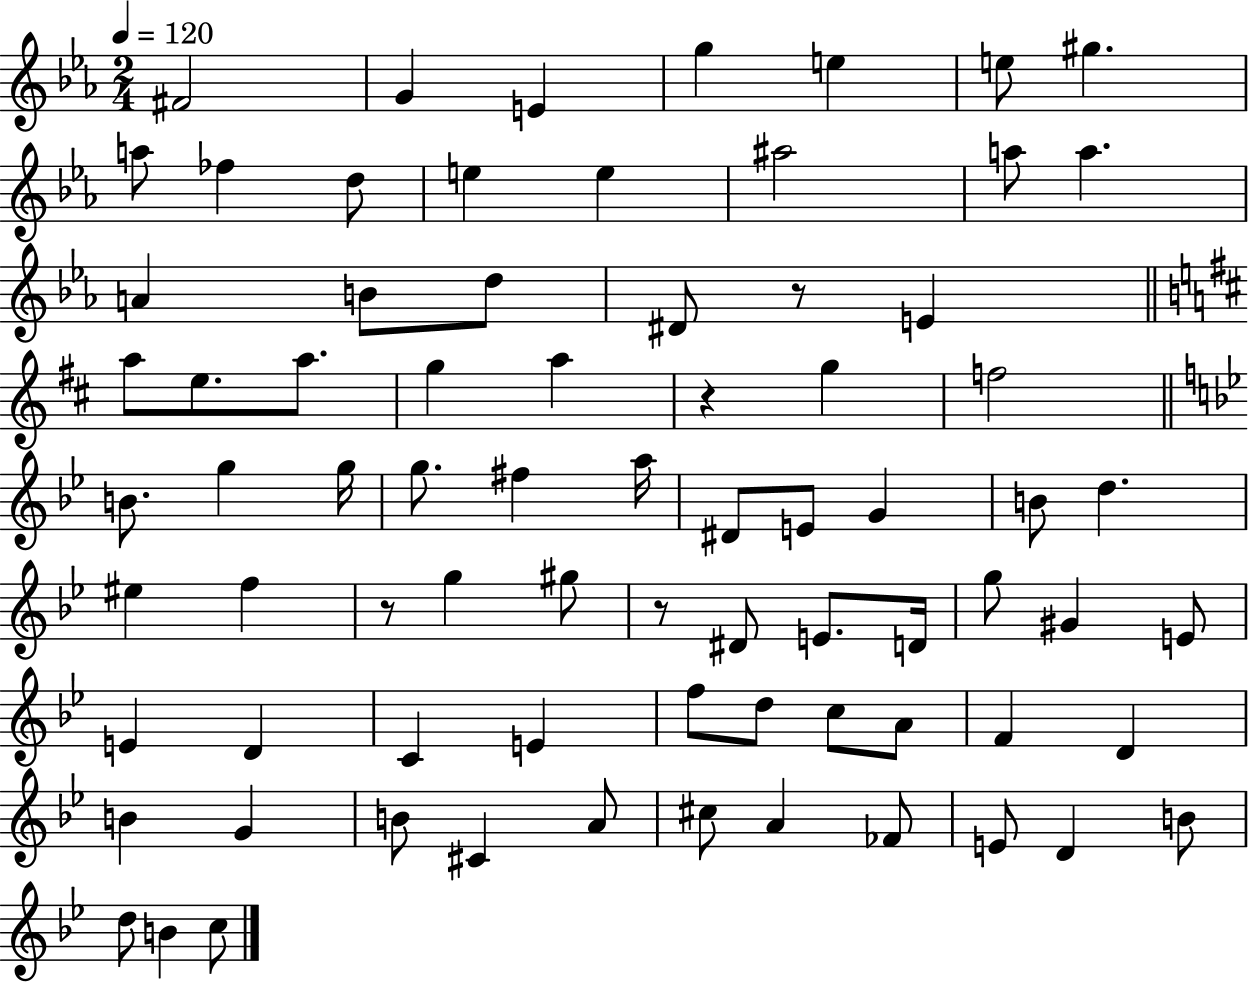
F#4/h G4/q E4/q G5/q E5/q E5/e G#5/q. A5/e Fb5/q D5/e E5/q E5/q A#5/h A5/e A5/q. A4/q B4/e D5/e D#4/e R/e E4/q A5/e E5/e. A5/e. G5/q A5/q R/q G5/q F5/h B4/e. G5/q G5/s G5/e. F#5/q A5/s D#4/e E4/e G4/q B4/e D5/q. E#5/q F5/q R/e G5/q G#5/e R/e D#4/e E4/e. D4/s G5/e G#4/q E4/e E4/q D4/q C4/q E4/q F5/e D5/e C5/e A4/e F4/q D4/q B4/q G4/q B4/e C#4/q A4/e C#5/e A4/q Fb4/e E4/e D4/q B4/e D5/e B4/q C5/e